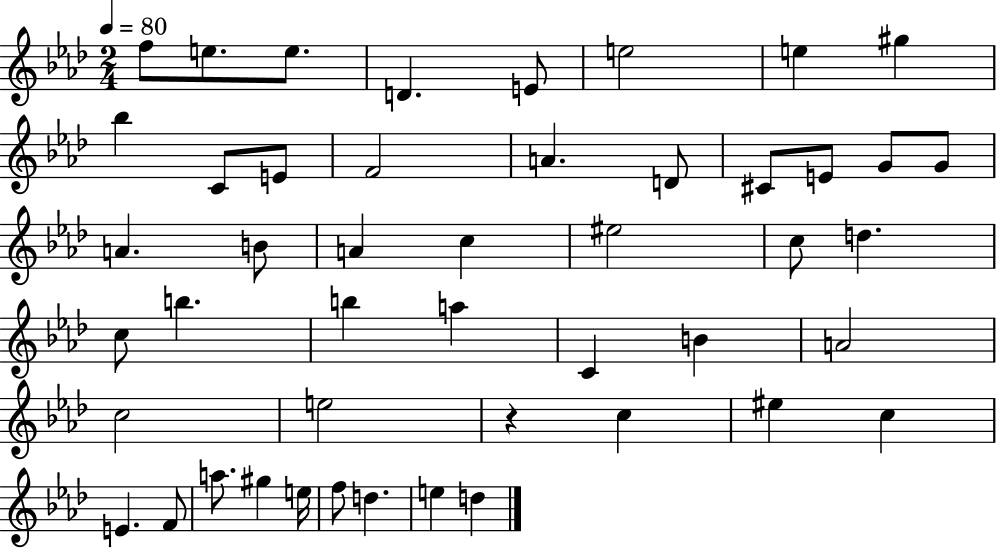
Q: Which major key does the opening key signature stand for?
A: Ab major